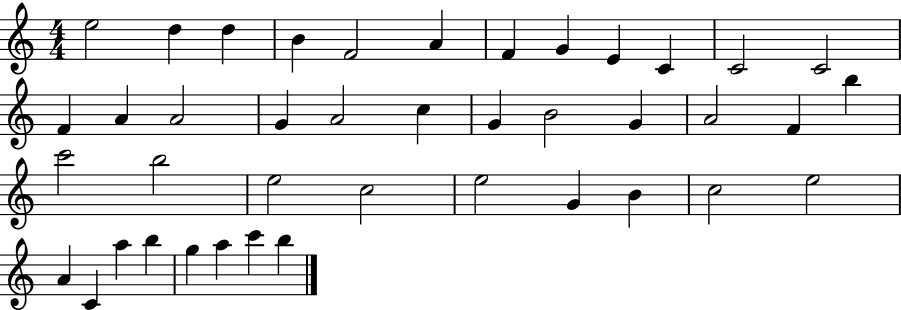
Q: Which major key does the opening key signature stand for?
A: C major